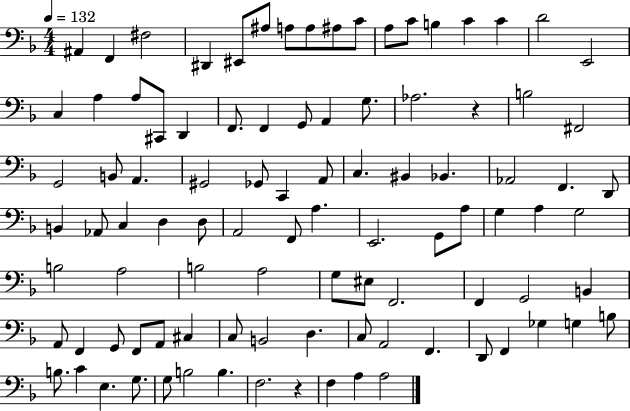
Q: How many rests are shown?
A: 2